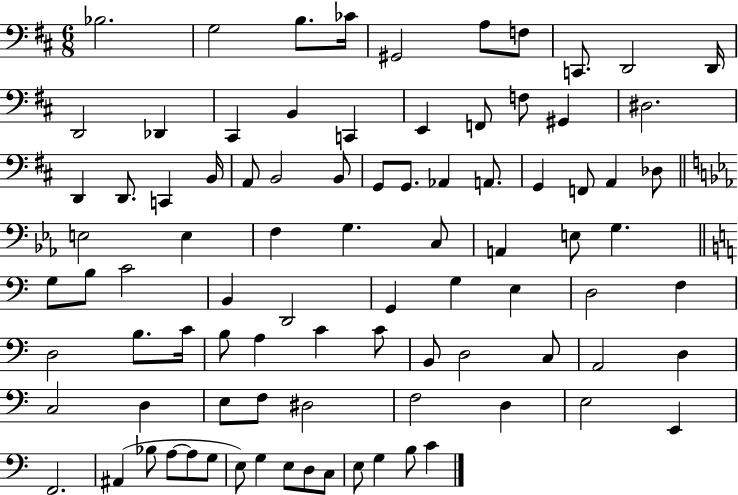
X:1
T:
M:6/8
L:1/8
K:D clef=bass
_B,6 | G,4 B,3/2 _C/2 | ^G,,4 A, =F, | =C,,3/2 D,,4 D,,/2 |
D,,4 _D,,2 | C,,2 B,,2 =C,,2 | E,,2 =F,, =F, ^G,,2 | ^D,6 |
D,,2 D,,3/2 =C,,2 B,,/2 | A,, B,,4 B,, | G,, G,,3/2 _A,,2 =A,,3/2 | G,,2 =F,, A,,2 _D, ||
K:Eb clef=bass
=E,4 =E,2 | F,2 G,3 C, | =A,,2 =E, G,3 ||
K:Am clef=bass
G, B, C4 | B,,2 D,,4 | G,,2 G,2 E,2 | D,4 F,2 |
D,4 B,3/2 C/2 | B, A,2 C2 C | B,, D,4 C, | A,,4 D,2 |
C,4 D,2 | E, F, ^D,4 | F,4 D,2 | E,4 E,,2 |
F,,6 | (^A,,2 _B, =A,- =A, G, | E,) G,2 E, D, C, | E, G,2 B, C2 |]